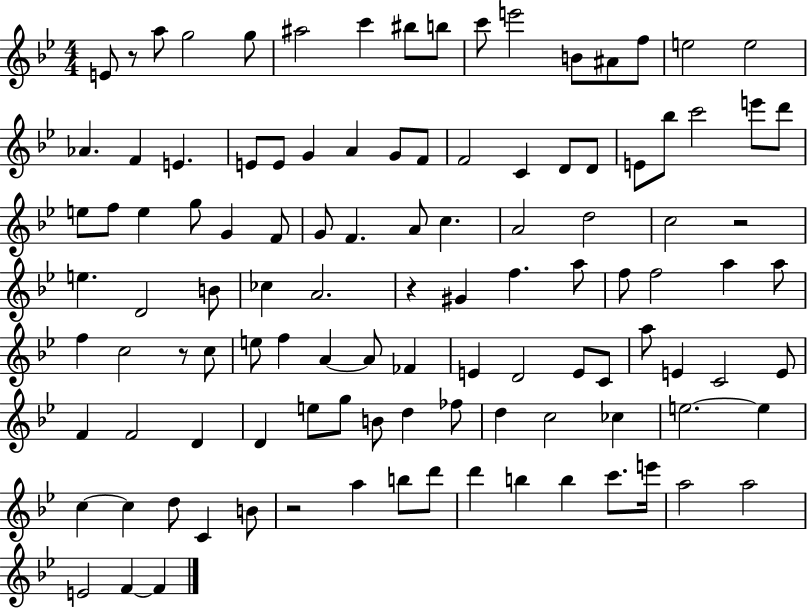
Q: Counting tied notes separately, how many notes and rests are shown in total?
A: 111